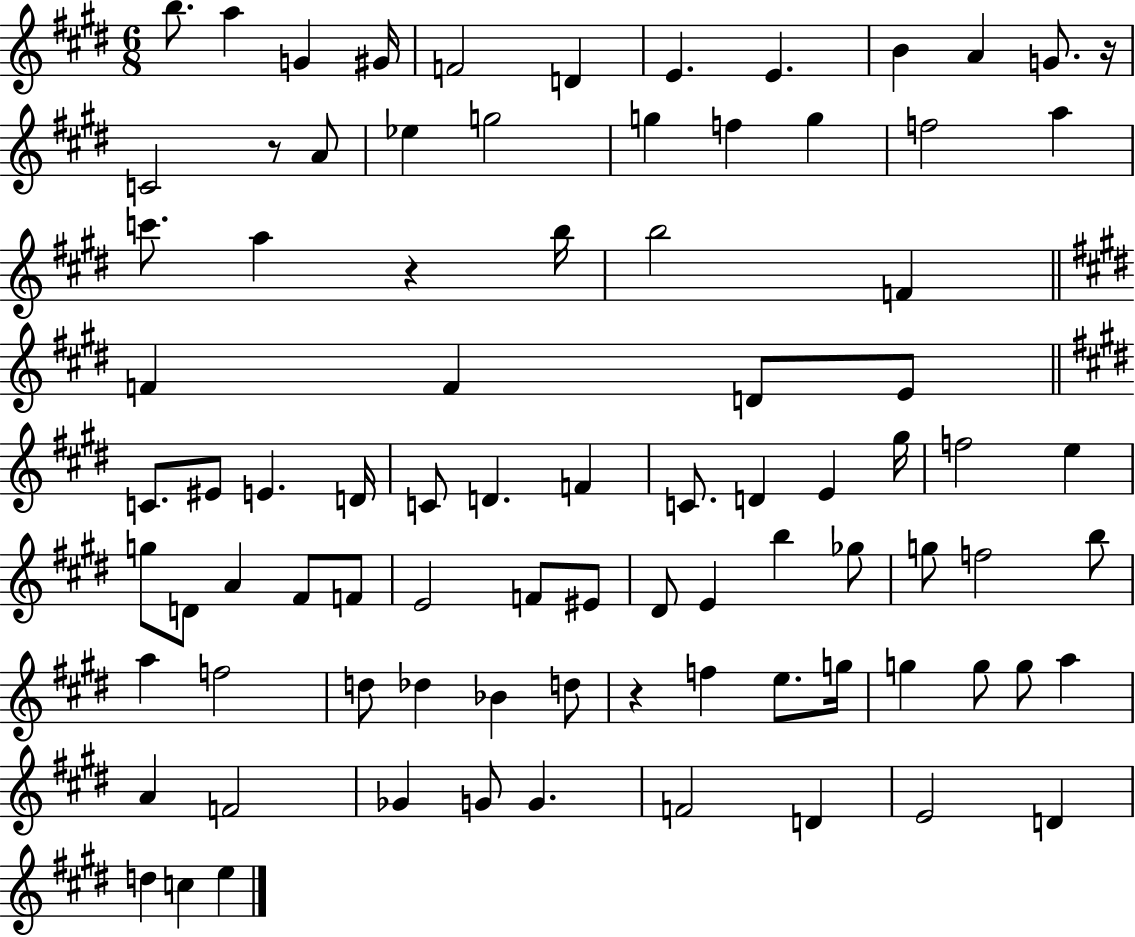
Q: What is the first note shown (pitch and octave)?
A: B5